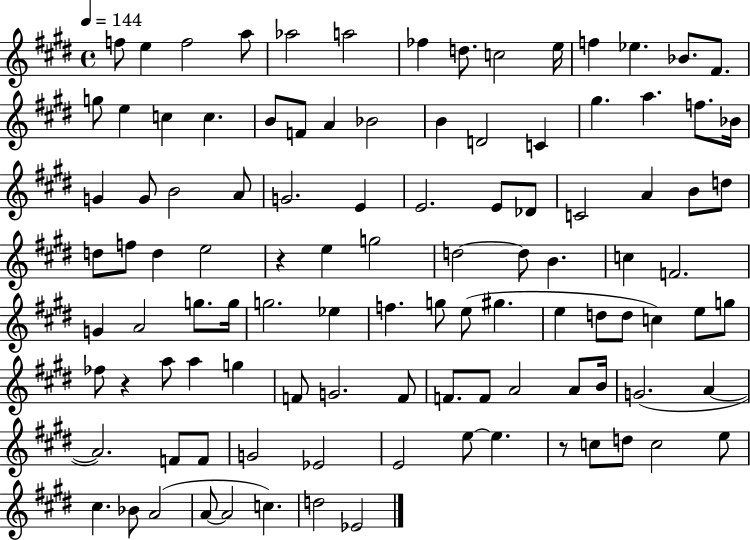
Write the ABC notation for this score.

X:1
T:
M:C
L:1/8
Q:1/4=144
K:E
=f e2 =f4 a | _a4 =a4 | _f2 =d3/2 =c4 e/2 | =f2 _e3 _B3/2 ^F3/2 |
=g e2 =c2 =c3 | B =F A2 _B4 | B2 =D4 =C2 | g3 a3 =f3/2 _B/2 |
=G2 =G B4 A | =G6 E2 | E6 E _D | =C4 A2 B =d |
=d =f =d2 e4 | z2 e2 =g4 | =d4- =d B3 | =c2 =F6 |
=G2 A4 =g3/2 =g/2 | =g6 _e2 | =f3 =g (e ^g3 | e2 =d =d =c2) e =g |
_f z2 a a2 =g2 | =F =G6 =F | =F3/2 =F A4 A B/2 | (=G6 A2- |
A6) =F =F | =G4 _E4 | E4 e- e3 | z =c =d =c4 e |
c3 _B (A4 | A- A4 =c3) | =d4 _E4 |]